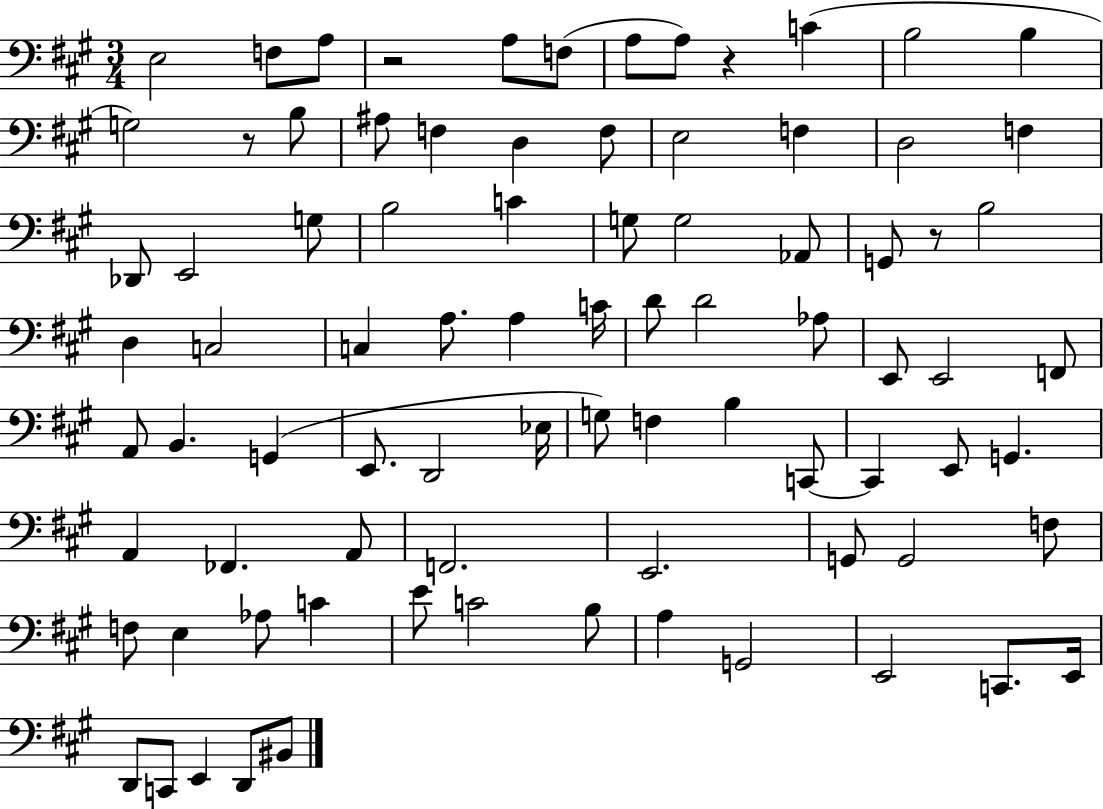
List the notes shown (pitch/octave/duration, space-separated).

E3/h F3/e A3/e R/h A3/e F3/e A3/e A3/e R/q C4/q B3/h B3/q G3/h R/e B3/e A#3/e F3/q D3/q F3/e E3/h F3/q D3/h F3/q Db2/e E2/h G3/e B3/h C4/q G3/e G3/h Ab2/e G2/e R/e B3/h D3/q C3/h C3/q A3/e. A3/q C4/s D4/e D4/h Ab3/e E2/e E2/h F2/e A2/e B2/q. G2/q E2/e. D2/h Eb3/s G3/e F3/q B3/q C2/e C2/q E2/e G2/q. A2/q Fb2/q. A2/e F2/h. E2/h. G2/e G2/h F3/e F3/e E3/q Ab3/e C4/q E4/e C4/h B3/e A3/q G2/h E2/h C2/e. E2/s D2/e C2/e E2/q D2/e B#2/e